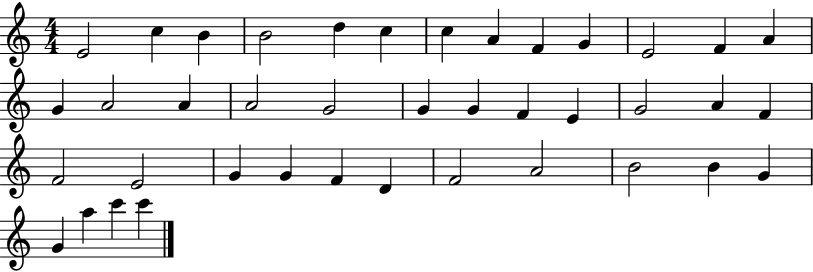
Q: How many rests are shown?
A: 0